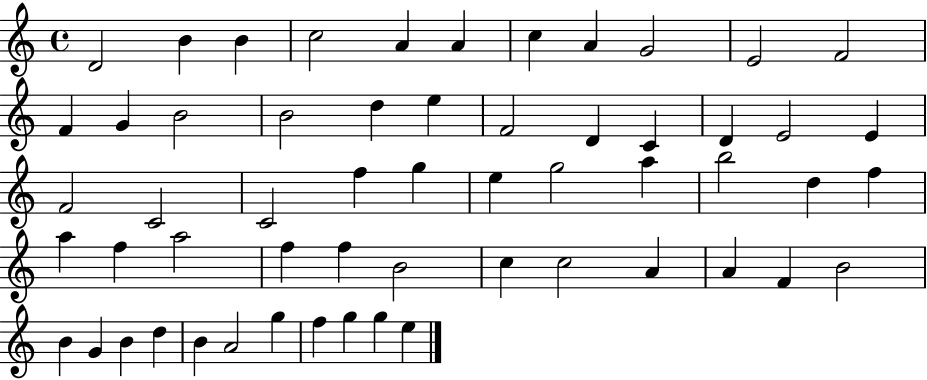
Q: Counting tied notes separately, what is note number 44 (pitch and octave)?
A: A4